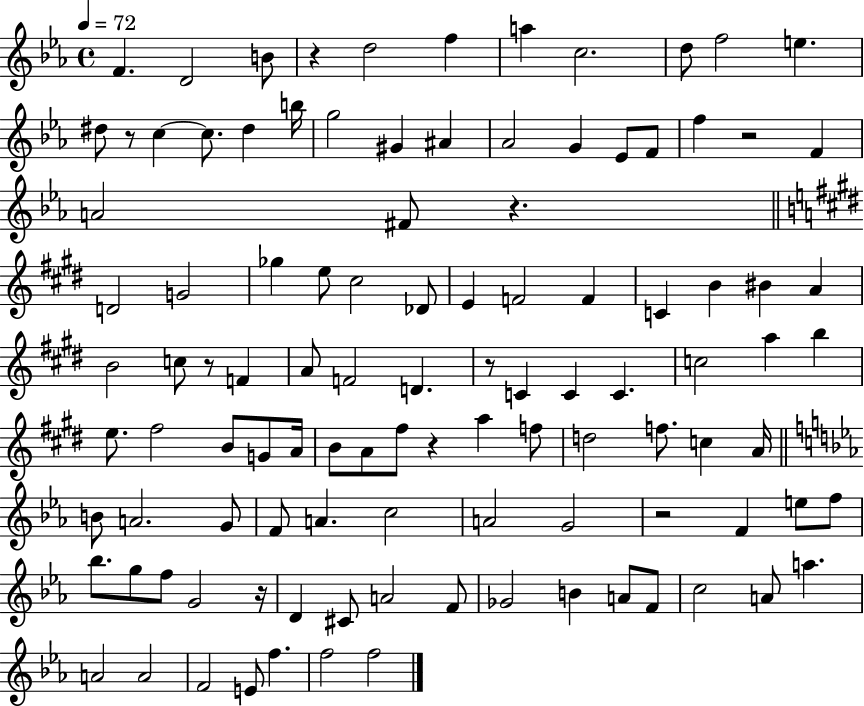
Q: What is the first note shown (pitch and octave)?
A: F4